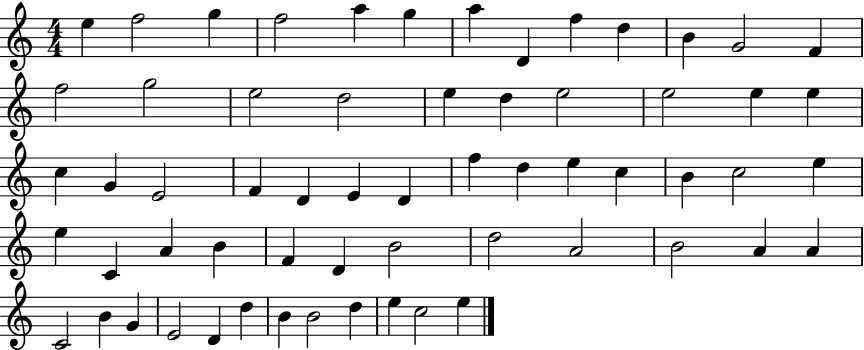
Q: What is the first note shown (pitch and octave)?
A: E5